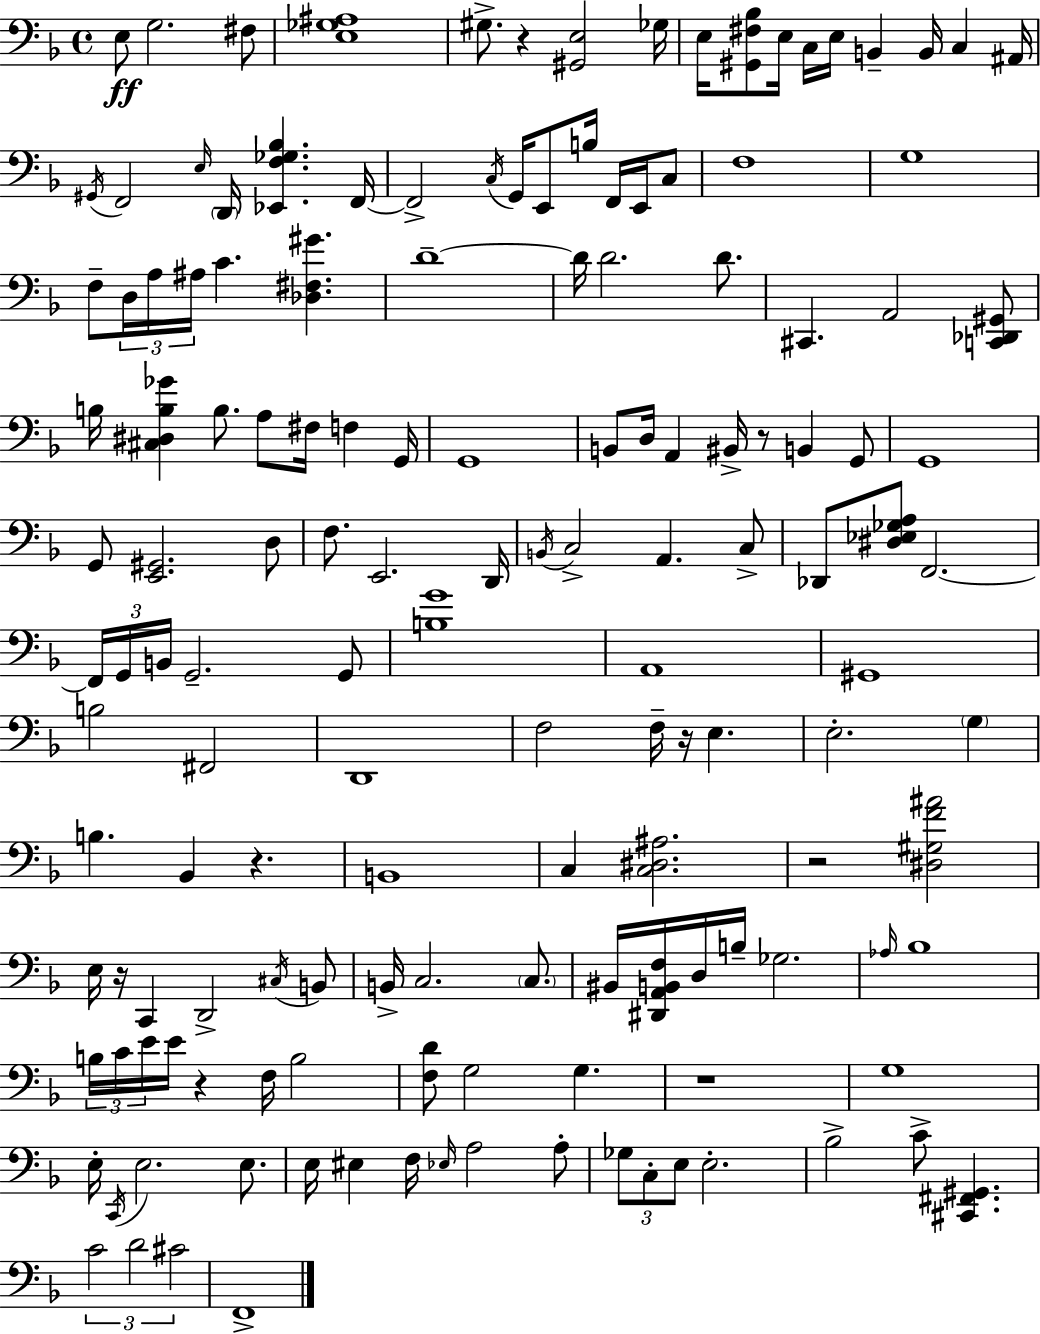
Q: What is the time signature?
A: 4/4